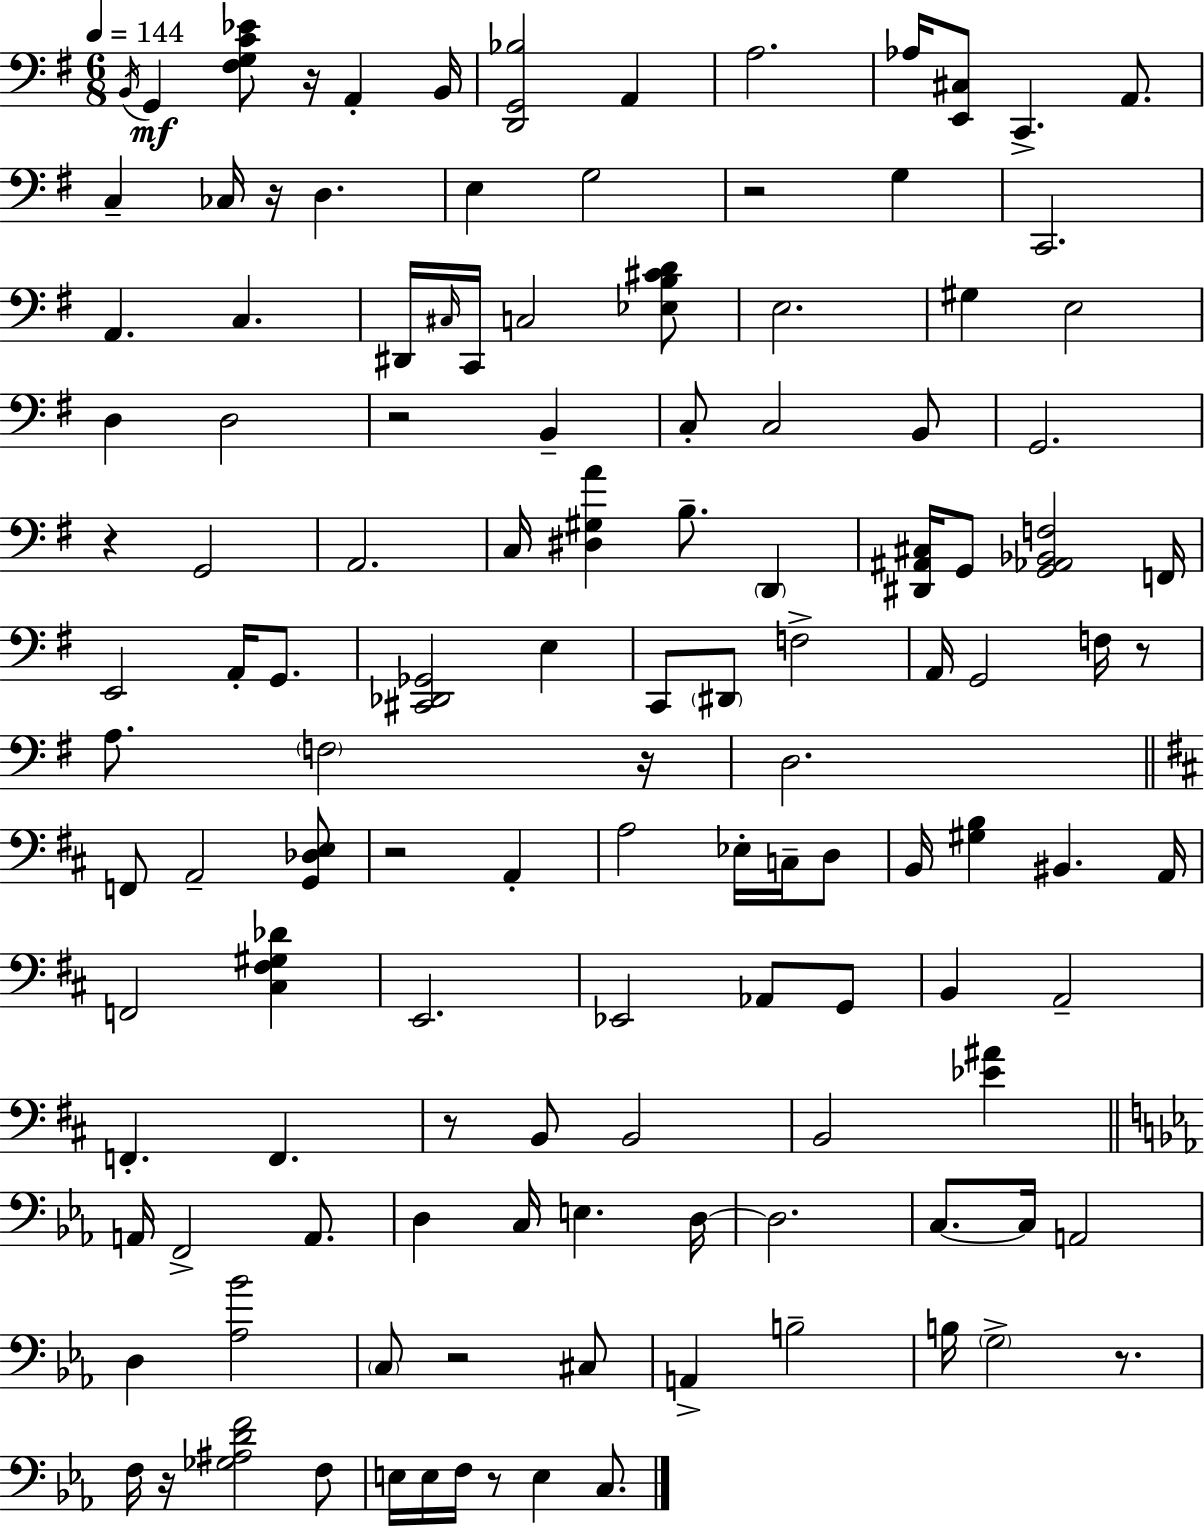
{B2/s} G2/q [F#3,G3,C4,Eb4]/e R/s A2/q B2/s [D2,G2,Bb3]/h A2/q A3/h. Ab3/s [E2,C#3]/e C2/q. A2/e. C3/q Cb3/s R/s D3/q. E3/q G3/h R/h G3/q C2/h. A2/q. C3/q. D#2/s {C#3/s} C2/s C3/h [Eb3,B3,C#4,D4]/e E3/h. G#3/q E3/h D3/q D3/h R/h B2/q C3/e C3/h B2/e G2/h. R/q G2/h A2/h. C3/s [D#3,G#3,A4]/q B3/e. D2/q [D#2,A#2,C#3]/s G2/e [G2,Ab2,Bb2,F3]/h F2/s E2/h A2/s G2/e. [C#2,Db2,Gb2]/h E3/q C2/e D#2/e F3/h A2/s G2/h F3/s R/e A3/e. F3/h R/s D3/h. F2/e A2/h [G2,Db3,E3]/e R/h A2/q A3/h Eb3/s C3/s D3/e B2/s [G#3,B3]/q B#2/q. A2/s F2/h [C#3,F#3,G#3,Db4]/q E2/h. Eb2/h Ab2/e G2/e B2/q A2/h F2/q. F2/q. R/e B2/e B2/h B2/h [Eb4,A#4]/q A2/s F2/h A2/e. D3/q C3/s E3/q. D3/s D3/h. C3/e. C3/s A2/h D3/q [Ab3,Bb4]/h C3/e R/h C#3/e A2/q B3/h B3/s G3/h R/e. F3/s R/s [Gb3,A#3,D4,F4]/h F3/e E3/s E3/s F3/s R/e E3/q C3/e.